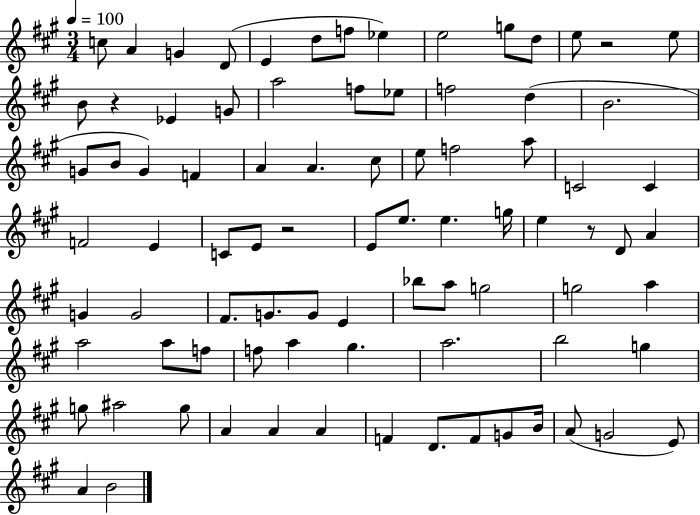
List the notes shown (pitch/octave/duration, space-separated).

C5/e A4/q G4/q D4/e E4/q D5/e F5/e Eb5/q E5/h G5/e D5/e E5/e R/h E5/e B4/e R/q Eb4/q G4/e A5/h F5/e Eb5/e F5/h D5/q B4/h. G4/e B4/e G4/q F4/q A4/q A4/q. C#5/e E5/e F5/h A5/e C4/h C4/q F4/h E4/q C4/e E4/e R/h E4/e E5/e. E5/q. G5/s E5/q R/e D4/e A4/q G4/q G4/h F#4/e. G4/e. G4/e E4/q Bb5/e A5/e G5/h G5/h A5/q A5/h A5/e F5/e F5/e A5/q G#5/q. A5/h. B5/h G5/q G5/e A#5/h G5/e A4/q A4/q A4/q F4/q D4/e. F4/e G4/e B4/s A4/e G4/h E4/e A4/q B4/h